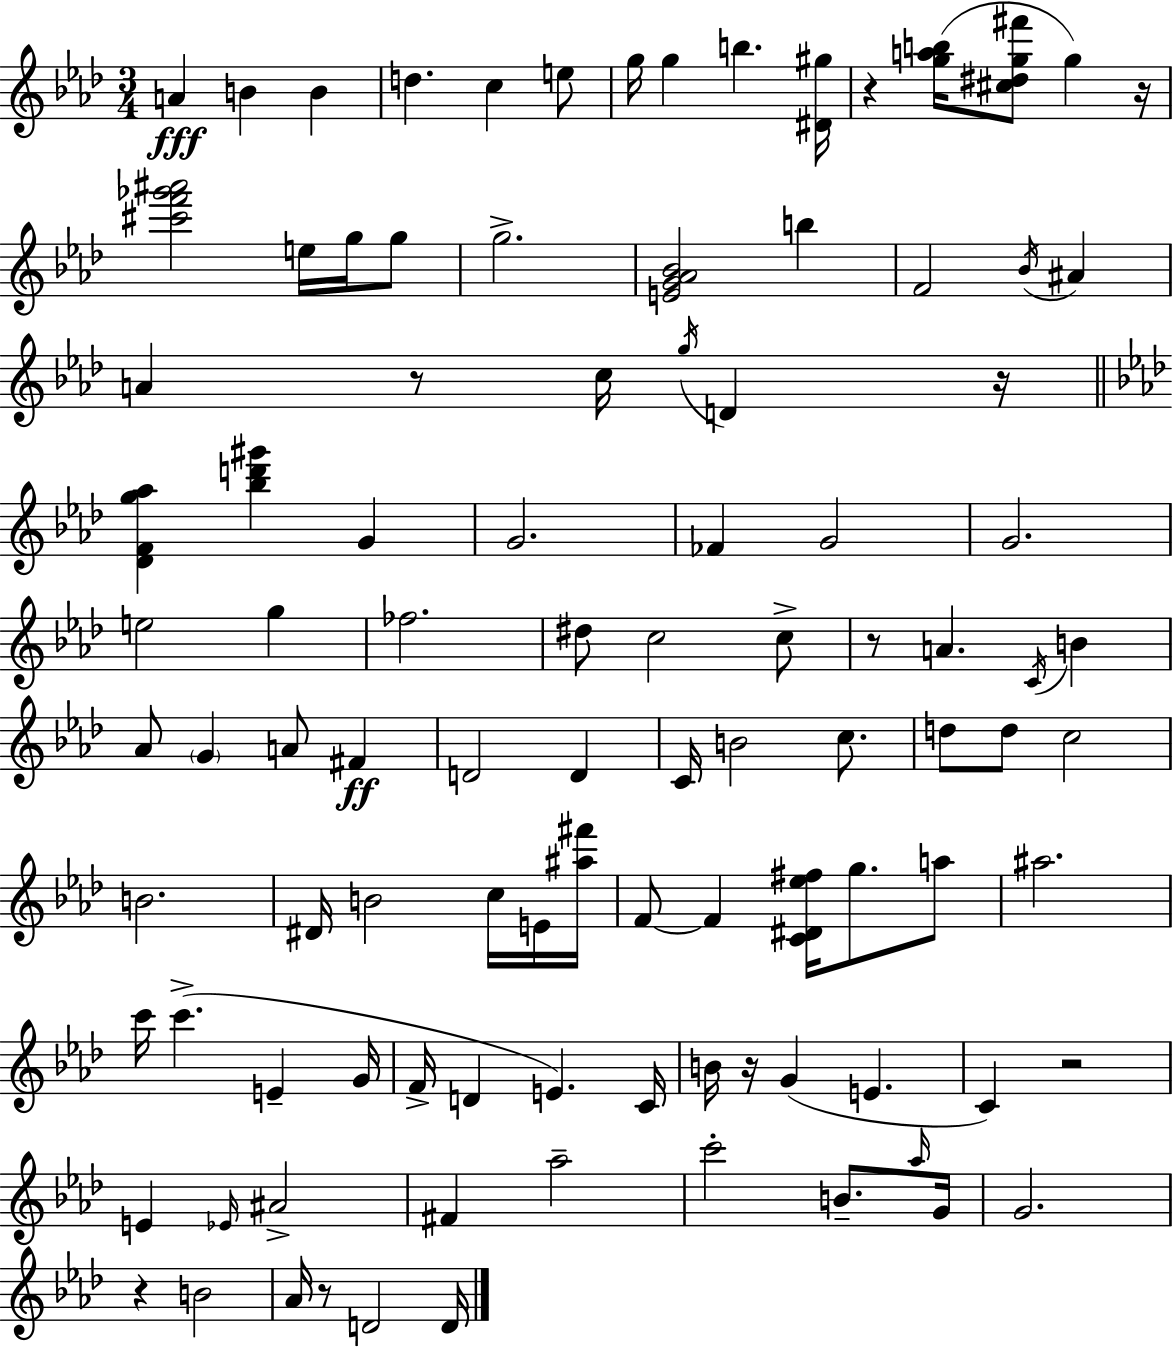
A4/q B4/q B4/q D5/q. C5/q E5/e G5/s G5/q B5/q. [D#4,G#5]/s R/q [G5,A5,B5]/s [C#5,D#5,G5,F#6]/e G5/q R/s [C#6,F6,Gb6,A#6]/h E5/s G5/s G5/e G5/h. [E4,G4,Ab4,Bb4]/h B5/q F4/h {Bb4/s} A#4/q A4/q R/e C5/s {G5/s} D4/q R/s [Db4,F4,G5,Ab5]/q [Bb5,D6,G#6]/q G4/q G4/h. Fb4/q G4/h G4/h. E5/h G5/q Fb5/h. D#5/e C5/h C5/e R/e A4/q. {C4/s} B4/q Ab4/e G4/q A4/e F#4/q D4/h D4/q C4/s B4/h C5/e. D5/e D5/e C5/h B4/h. D#4/s B4/h C5/s E4/s [A#5,F#6]/s F4/e F4/q [C4,D#4,Eb5,F#5]/s G5/e. A5/e A#5/h. C6/s C6/q. E4/q G4/s F4/s D4/q E4/q. C4/s B4/s R/s G4/q E4/q. C4/q R/h E4/q {Eb4/s} A#4/h F#4/q Ab5/h C6/h B4/e. {Ab5/s} G4/s G4/h. R/q B4/h Ab4/s R/e D4/h D4/s